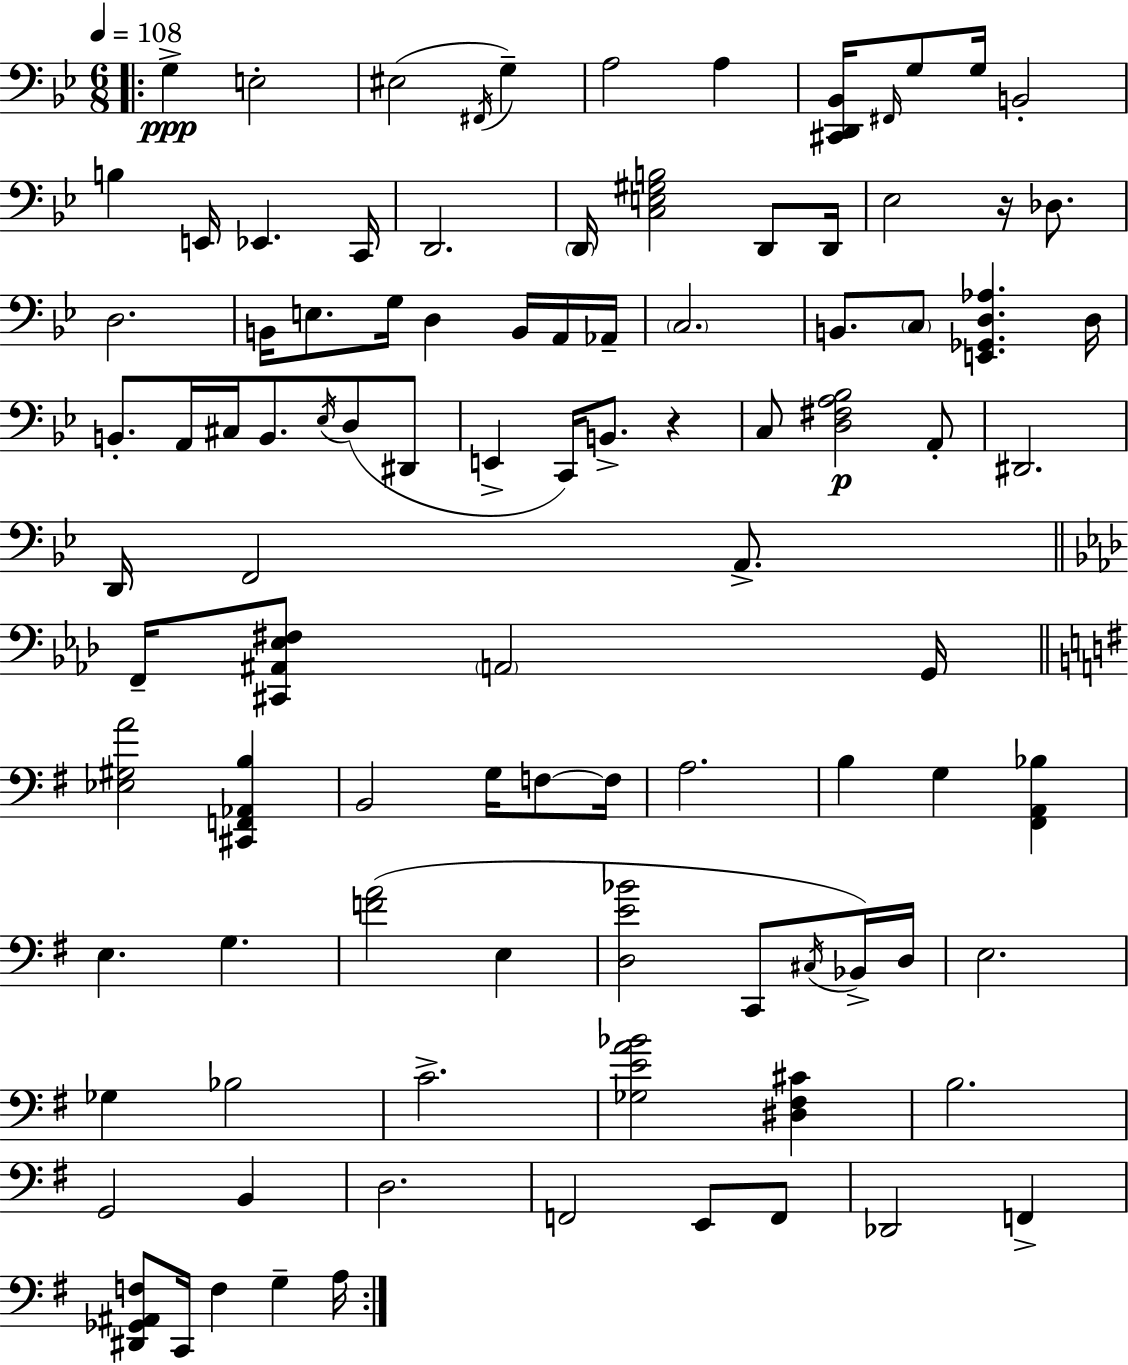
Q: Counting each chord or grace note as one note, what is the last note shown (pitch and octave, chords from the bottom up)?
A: A3